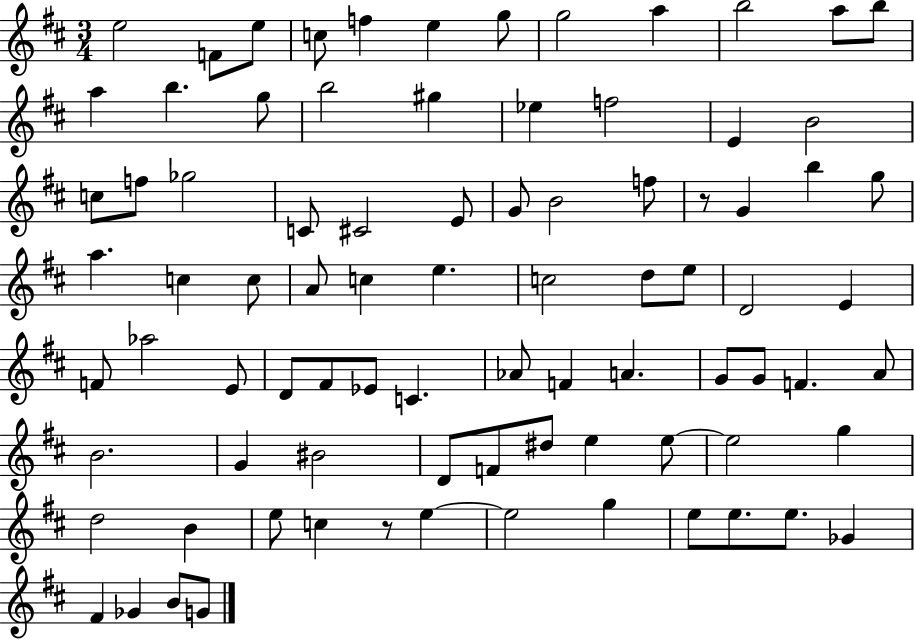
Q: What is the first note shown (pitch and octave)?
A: E5